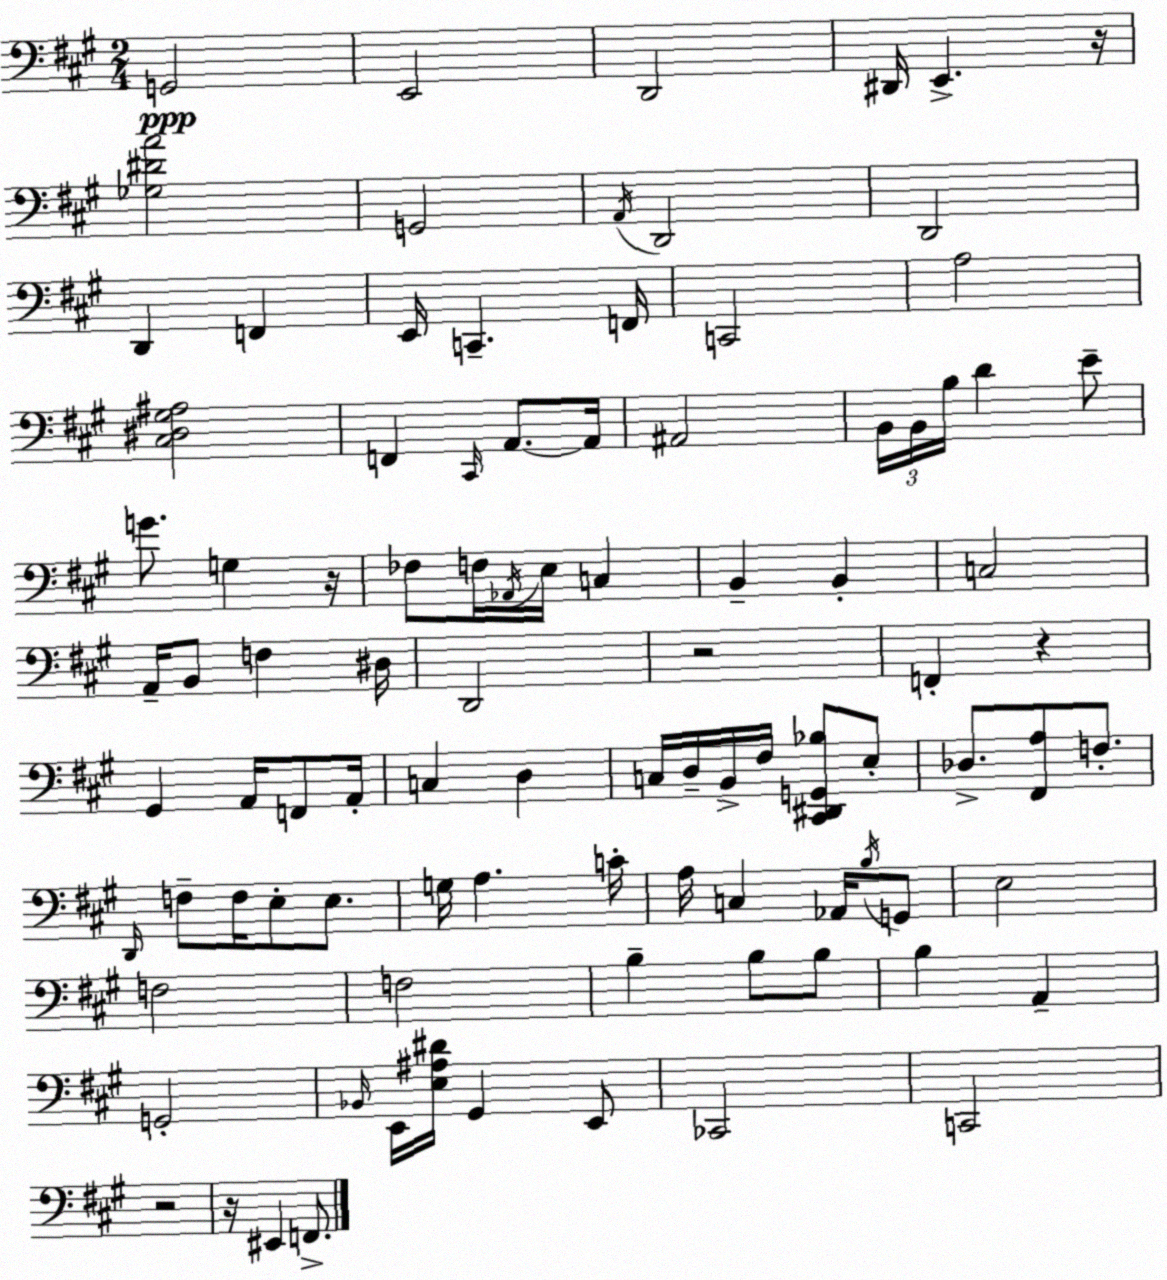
X:1
T:
M:2/4
L:1/8
K:A clef=bass
!ppp!=G,,4 | E,,4 | D,,4 | ^D,,/2 !accent!E,,3 z/2 |
[_G,^DA]4 | =G,,4 | {/A,,/2} D,,4 | D,,4 |
D,,2 =F,,2 | E,,/2 !tenuto!=C,,3 =F,,/2 | =C,,4 | A,4 |
[C,^D,G,^A,]4 | =F,,2 {C,,/2} A,,3/2- A,,/2 | ^A,,4 | (3B,,/2 B,,/2 B,/2 D2 !tenuto!E |
=G3/2 =G,2 z/2 | _F, =F,/2 {/_A,,/2} E,/2 =C,2 | !tenuto!B,,2 .B,,2 | =C,4 |
!tenuto!A,,/2 B,, =F,2 ^D,/2 | D,,4 | z4 | .=F,,2 z2 |
G,,2 A,,/2 =F,, .A,,/2 | =C,2 D,2 | =C,/2 !tenuto!D,/2 !accent!B,,/2 F,/2 [^C,,^D,,=G,,_B,] .E, | !accent!_D,3/2 [F,,A,] .=F,3/2 |
{D,,/2} !tenuto!=F, =F,/2 .E, E,3/2 | =G,/2 A,3 .=C/2 | A,/2 =C,2 _A,,/2 {/B,/2} =G,, | E,4 |
=F,4 | =F,4 | !tenuto!B,2 B, B, | B,2 !tenuto!A,,2 |
.=G,,4 | {_B,,/2} E,,/2 [E,^A,^D]/2 G,,2 E,, | _C,,4 | =C,,4 |
z4 | z/2 ^E,,2 !accent!=F,,3/2 |]